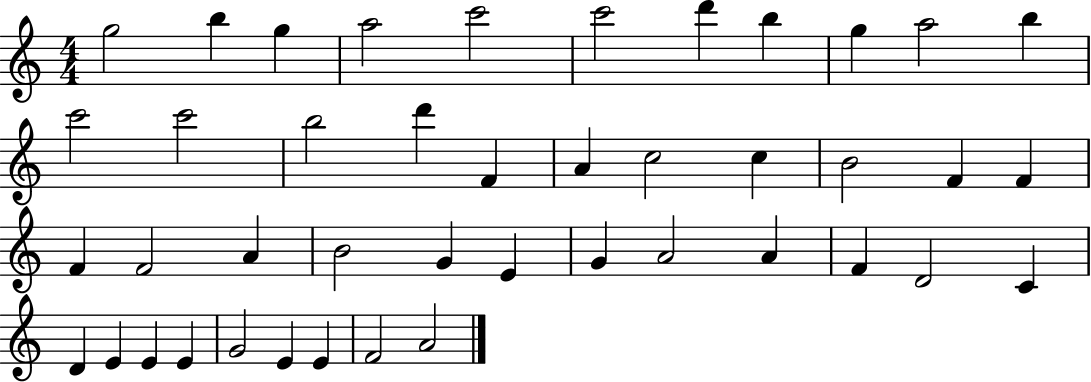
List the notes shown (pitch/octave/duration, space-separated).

G5/h B5/q G5/q A5/h C6/h C6/h D6/q B5/q G5/q A5/h B5/q C6/h C6/h B5/h D6/q F4/q A4/q C5/h C5/q B4/h F4/q F4/q F4/q F4/h A4/q B4/h G4/q E4/q G4/q A4/h A4/q F4/q D4/h C4/q D4/q E4/q E4/q E4/q G4/h E4/q E4/q F4/h A4/h